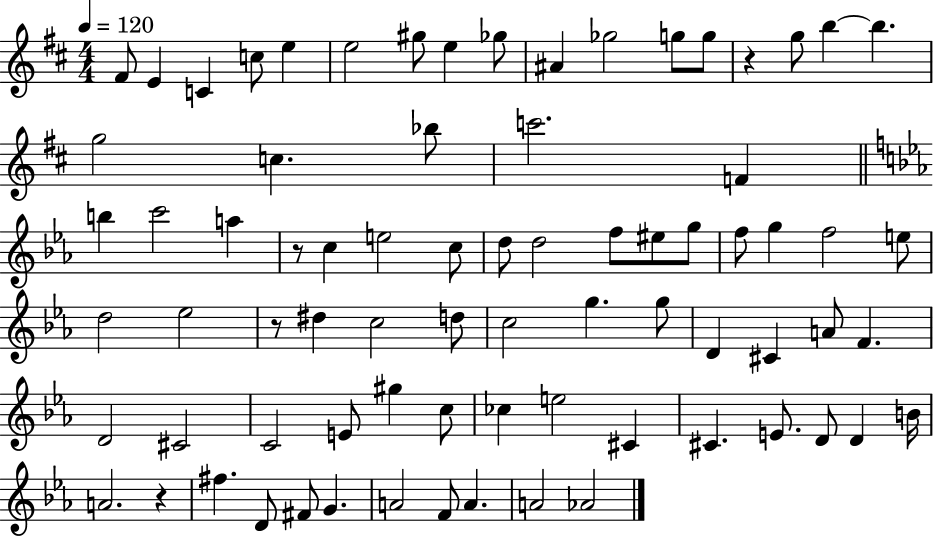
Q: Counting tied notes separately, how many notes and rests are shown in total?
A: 76